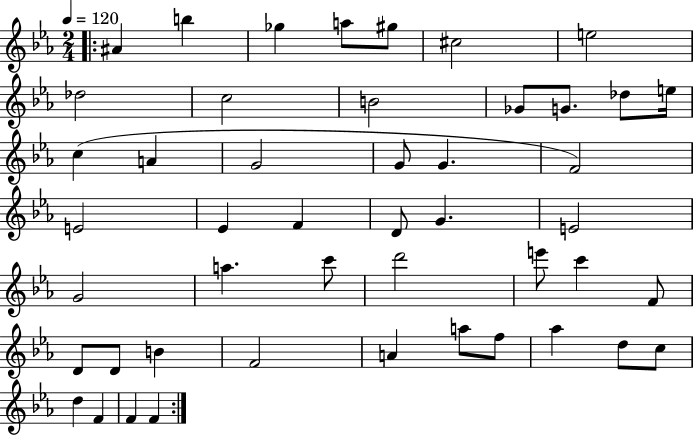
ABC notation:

X:1
T:
M:2/4
L:1/8
Q:1/4=120
K:Eb
|: ^A2 =b2 | _g2 =a ^g | ^c4 | =e4 |
_d4 | c4 | =B4 | _G =G3/2 _d =e/2 |
(c2 =A2 | G4 | G G3 | F4) |
=E4 | E2 F2 | D G3 | =E4 |
G4 | =a3 c' | d'4 | =e' c'2 F |
D D =B2 | F4 | =A2 =a f | a2 d c |
d2 F2 | F2 F2 :|